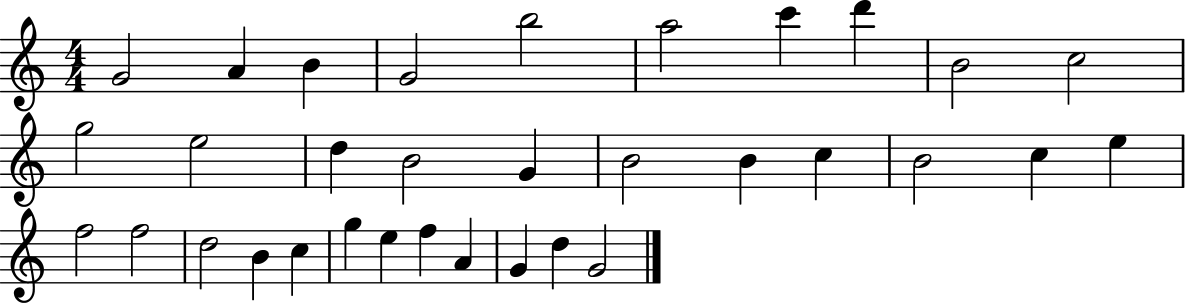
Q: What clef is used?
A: treble